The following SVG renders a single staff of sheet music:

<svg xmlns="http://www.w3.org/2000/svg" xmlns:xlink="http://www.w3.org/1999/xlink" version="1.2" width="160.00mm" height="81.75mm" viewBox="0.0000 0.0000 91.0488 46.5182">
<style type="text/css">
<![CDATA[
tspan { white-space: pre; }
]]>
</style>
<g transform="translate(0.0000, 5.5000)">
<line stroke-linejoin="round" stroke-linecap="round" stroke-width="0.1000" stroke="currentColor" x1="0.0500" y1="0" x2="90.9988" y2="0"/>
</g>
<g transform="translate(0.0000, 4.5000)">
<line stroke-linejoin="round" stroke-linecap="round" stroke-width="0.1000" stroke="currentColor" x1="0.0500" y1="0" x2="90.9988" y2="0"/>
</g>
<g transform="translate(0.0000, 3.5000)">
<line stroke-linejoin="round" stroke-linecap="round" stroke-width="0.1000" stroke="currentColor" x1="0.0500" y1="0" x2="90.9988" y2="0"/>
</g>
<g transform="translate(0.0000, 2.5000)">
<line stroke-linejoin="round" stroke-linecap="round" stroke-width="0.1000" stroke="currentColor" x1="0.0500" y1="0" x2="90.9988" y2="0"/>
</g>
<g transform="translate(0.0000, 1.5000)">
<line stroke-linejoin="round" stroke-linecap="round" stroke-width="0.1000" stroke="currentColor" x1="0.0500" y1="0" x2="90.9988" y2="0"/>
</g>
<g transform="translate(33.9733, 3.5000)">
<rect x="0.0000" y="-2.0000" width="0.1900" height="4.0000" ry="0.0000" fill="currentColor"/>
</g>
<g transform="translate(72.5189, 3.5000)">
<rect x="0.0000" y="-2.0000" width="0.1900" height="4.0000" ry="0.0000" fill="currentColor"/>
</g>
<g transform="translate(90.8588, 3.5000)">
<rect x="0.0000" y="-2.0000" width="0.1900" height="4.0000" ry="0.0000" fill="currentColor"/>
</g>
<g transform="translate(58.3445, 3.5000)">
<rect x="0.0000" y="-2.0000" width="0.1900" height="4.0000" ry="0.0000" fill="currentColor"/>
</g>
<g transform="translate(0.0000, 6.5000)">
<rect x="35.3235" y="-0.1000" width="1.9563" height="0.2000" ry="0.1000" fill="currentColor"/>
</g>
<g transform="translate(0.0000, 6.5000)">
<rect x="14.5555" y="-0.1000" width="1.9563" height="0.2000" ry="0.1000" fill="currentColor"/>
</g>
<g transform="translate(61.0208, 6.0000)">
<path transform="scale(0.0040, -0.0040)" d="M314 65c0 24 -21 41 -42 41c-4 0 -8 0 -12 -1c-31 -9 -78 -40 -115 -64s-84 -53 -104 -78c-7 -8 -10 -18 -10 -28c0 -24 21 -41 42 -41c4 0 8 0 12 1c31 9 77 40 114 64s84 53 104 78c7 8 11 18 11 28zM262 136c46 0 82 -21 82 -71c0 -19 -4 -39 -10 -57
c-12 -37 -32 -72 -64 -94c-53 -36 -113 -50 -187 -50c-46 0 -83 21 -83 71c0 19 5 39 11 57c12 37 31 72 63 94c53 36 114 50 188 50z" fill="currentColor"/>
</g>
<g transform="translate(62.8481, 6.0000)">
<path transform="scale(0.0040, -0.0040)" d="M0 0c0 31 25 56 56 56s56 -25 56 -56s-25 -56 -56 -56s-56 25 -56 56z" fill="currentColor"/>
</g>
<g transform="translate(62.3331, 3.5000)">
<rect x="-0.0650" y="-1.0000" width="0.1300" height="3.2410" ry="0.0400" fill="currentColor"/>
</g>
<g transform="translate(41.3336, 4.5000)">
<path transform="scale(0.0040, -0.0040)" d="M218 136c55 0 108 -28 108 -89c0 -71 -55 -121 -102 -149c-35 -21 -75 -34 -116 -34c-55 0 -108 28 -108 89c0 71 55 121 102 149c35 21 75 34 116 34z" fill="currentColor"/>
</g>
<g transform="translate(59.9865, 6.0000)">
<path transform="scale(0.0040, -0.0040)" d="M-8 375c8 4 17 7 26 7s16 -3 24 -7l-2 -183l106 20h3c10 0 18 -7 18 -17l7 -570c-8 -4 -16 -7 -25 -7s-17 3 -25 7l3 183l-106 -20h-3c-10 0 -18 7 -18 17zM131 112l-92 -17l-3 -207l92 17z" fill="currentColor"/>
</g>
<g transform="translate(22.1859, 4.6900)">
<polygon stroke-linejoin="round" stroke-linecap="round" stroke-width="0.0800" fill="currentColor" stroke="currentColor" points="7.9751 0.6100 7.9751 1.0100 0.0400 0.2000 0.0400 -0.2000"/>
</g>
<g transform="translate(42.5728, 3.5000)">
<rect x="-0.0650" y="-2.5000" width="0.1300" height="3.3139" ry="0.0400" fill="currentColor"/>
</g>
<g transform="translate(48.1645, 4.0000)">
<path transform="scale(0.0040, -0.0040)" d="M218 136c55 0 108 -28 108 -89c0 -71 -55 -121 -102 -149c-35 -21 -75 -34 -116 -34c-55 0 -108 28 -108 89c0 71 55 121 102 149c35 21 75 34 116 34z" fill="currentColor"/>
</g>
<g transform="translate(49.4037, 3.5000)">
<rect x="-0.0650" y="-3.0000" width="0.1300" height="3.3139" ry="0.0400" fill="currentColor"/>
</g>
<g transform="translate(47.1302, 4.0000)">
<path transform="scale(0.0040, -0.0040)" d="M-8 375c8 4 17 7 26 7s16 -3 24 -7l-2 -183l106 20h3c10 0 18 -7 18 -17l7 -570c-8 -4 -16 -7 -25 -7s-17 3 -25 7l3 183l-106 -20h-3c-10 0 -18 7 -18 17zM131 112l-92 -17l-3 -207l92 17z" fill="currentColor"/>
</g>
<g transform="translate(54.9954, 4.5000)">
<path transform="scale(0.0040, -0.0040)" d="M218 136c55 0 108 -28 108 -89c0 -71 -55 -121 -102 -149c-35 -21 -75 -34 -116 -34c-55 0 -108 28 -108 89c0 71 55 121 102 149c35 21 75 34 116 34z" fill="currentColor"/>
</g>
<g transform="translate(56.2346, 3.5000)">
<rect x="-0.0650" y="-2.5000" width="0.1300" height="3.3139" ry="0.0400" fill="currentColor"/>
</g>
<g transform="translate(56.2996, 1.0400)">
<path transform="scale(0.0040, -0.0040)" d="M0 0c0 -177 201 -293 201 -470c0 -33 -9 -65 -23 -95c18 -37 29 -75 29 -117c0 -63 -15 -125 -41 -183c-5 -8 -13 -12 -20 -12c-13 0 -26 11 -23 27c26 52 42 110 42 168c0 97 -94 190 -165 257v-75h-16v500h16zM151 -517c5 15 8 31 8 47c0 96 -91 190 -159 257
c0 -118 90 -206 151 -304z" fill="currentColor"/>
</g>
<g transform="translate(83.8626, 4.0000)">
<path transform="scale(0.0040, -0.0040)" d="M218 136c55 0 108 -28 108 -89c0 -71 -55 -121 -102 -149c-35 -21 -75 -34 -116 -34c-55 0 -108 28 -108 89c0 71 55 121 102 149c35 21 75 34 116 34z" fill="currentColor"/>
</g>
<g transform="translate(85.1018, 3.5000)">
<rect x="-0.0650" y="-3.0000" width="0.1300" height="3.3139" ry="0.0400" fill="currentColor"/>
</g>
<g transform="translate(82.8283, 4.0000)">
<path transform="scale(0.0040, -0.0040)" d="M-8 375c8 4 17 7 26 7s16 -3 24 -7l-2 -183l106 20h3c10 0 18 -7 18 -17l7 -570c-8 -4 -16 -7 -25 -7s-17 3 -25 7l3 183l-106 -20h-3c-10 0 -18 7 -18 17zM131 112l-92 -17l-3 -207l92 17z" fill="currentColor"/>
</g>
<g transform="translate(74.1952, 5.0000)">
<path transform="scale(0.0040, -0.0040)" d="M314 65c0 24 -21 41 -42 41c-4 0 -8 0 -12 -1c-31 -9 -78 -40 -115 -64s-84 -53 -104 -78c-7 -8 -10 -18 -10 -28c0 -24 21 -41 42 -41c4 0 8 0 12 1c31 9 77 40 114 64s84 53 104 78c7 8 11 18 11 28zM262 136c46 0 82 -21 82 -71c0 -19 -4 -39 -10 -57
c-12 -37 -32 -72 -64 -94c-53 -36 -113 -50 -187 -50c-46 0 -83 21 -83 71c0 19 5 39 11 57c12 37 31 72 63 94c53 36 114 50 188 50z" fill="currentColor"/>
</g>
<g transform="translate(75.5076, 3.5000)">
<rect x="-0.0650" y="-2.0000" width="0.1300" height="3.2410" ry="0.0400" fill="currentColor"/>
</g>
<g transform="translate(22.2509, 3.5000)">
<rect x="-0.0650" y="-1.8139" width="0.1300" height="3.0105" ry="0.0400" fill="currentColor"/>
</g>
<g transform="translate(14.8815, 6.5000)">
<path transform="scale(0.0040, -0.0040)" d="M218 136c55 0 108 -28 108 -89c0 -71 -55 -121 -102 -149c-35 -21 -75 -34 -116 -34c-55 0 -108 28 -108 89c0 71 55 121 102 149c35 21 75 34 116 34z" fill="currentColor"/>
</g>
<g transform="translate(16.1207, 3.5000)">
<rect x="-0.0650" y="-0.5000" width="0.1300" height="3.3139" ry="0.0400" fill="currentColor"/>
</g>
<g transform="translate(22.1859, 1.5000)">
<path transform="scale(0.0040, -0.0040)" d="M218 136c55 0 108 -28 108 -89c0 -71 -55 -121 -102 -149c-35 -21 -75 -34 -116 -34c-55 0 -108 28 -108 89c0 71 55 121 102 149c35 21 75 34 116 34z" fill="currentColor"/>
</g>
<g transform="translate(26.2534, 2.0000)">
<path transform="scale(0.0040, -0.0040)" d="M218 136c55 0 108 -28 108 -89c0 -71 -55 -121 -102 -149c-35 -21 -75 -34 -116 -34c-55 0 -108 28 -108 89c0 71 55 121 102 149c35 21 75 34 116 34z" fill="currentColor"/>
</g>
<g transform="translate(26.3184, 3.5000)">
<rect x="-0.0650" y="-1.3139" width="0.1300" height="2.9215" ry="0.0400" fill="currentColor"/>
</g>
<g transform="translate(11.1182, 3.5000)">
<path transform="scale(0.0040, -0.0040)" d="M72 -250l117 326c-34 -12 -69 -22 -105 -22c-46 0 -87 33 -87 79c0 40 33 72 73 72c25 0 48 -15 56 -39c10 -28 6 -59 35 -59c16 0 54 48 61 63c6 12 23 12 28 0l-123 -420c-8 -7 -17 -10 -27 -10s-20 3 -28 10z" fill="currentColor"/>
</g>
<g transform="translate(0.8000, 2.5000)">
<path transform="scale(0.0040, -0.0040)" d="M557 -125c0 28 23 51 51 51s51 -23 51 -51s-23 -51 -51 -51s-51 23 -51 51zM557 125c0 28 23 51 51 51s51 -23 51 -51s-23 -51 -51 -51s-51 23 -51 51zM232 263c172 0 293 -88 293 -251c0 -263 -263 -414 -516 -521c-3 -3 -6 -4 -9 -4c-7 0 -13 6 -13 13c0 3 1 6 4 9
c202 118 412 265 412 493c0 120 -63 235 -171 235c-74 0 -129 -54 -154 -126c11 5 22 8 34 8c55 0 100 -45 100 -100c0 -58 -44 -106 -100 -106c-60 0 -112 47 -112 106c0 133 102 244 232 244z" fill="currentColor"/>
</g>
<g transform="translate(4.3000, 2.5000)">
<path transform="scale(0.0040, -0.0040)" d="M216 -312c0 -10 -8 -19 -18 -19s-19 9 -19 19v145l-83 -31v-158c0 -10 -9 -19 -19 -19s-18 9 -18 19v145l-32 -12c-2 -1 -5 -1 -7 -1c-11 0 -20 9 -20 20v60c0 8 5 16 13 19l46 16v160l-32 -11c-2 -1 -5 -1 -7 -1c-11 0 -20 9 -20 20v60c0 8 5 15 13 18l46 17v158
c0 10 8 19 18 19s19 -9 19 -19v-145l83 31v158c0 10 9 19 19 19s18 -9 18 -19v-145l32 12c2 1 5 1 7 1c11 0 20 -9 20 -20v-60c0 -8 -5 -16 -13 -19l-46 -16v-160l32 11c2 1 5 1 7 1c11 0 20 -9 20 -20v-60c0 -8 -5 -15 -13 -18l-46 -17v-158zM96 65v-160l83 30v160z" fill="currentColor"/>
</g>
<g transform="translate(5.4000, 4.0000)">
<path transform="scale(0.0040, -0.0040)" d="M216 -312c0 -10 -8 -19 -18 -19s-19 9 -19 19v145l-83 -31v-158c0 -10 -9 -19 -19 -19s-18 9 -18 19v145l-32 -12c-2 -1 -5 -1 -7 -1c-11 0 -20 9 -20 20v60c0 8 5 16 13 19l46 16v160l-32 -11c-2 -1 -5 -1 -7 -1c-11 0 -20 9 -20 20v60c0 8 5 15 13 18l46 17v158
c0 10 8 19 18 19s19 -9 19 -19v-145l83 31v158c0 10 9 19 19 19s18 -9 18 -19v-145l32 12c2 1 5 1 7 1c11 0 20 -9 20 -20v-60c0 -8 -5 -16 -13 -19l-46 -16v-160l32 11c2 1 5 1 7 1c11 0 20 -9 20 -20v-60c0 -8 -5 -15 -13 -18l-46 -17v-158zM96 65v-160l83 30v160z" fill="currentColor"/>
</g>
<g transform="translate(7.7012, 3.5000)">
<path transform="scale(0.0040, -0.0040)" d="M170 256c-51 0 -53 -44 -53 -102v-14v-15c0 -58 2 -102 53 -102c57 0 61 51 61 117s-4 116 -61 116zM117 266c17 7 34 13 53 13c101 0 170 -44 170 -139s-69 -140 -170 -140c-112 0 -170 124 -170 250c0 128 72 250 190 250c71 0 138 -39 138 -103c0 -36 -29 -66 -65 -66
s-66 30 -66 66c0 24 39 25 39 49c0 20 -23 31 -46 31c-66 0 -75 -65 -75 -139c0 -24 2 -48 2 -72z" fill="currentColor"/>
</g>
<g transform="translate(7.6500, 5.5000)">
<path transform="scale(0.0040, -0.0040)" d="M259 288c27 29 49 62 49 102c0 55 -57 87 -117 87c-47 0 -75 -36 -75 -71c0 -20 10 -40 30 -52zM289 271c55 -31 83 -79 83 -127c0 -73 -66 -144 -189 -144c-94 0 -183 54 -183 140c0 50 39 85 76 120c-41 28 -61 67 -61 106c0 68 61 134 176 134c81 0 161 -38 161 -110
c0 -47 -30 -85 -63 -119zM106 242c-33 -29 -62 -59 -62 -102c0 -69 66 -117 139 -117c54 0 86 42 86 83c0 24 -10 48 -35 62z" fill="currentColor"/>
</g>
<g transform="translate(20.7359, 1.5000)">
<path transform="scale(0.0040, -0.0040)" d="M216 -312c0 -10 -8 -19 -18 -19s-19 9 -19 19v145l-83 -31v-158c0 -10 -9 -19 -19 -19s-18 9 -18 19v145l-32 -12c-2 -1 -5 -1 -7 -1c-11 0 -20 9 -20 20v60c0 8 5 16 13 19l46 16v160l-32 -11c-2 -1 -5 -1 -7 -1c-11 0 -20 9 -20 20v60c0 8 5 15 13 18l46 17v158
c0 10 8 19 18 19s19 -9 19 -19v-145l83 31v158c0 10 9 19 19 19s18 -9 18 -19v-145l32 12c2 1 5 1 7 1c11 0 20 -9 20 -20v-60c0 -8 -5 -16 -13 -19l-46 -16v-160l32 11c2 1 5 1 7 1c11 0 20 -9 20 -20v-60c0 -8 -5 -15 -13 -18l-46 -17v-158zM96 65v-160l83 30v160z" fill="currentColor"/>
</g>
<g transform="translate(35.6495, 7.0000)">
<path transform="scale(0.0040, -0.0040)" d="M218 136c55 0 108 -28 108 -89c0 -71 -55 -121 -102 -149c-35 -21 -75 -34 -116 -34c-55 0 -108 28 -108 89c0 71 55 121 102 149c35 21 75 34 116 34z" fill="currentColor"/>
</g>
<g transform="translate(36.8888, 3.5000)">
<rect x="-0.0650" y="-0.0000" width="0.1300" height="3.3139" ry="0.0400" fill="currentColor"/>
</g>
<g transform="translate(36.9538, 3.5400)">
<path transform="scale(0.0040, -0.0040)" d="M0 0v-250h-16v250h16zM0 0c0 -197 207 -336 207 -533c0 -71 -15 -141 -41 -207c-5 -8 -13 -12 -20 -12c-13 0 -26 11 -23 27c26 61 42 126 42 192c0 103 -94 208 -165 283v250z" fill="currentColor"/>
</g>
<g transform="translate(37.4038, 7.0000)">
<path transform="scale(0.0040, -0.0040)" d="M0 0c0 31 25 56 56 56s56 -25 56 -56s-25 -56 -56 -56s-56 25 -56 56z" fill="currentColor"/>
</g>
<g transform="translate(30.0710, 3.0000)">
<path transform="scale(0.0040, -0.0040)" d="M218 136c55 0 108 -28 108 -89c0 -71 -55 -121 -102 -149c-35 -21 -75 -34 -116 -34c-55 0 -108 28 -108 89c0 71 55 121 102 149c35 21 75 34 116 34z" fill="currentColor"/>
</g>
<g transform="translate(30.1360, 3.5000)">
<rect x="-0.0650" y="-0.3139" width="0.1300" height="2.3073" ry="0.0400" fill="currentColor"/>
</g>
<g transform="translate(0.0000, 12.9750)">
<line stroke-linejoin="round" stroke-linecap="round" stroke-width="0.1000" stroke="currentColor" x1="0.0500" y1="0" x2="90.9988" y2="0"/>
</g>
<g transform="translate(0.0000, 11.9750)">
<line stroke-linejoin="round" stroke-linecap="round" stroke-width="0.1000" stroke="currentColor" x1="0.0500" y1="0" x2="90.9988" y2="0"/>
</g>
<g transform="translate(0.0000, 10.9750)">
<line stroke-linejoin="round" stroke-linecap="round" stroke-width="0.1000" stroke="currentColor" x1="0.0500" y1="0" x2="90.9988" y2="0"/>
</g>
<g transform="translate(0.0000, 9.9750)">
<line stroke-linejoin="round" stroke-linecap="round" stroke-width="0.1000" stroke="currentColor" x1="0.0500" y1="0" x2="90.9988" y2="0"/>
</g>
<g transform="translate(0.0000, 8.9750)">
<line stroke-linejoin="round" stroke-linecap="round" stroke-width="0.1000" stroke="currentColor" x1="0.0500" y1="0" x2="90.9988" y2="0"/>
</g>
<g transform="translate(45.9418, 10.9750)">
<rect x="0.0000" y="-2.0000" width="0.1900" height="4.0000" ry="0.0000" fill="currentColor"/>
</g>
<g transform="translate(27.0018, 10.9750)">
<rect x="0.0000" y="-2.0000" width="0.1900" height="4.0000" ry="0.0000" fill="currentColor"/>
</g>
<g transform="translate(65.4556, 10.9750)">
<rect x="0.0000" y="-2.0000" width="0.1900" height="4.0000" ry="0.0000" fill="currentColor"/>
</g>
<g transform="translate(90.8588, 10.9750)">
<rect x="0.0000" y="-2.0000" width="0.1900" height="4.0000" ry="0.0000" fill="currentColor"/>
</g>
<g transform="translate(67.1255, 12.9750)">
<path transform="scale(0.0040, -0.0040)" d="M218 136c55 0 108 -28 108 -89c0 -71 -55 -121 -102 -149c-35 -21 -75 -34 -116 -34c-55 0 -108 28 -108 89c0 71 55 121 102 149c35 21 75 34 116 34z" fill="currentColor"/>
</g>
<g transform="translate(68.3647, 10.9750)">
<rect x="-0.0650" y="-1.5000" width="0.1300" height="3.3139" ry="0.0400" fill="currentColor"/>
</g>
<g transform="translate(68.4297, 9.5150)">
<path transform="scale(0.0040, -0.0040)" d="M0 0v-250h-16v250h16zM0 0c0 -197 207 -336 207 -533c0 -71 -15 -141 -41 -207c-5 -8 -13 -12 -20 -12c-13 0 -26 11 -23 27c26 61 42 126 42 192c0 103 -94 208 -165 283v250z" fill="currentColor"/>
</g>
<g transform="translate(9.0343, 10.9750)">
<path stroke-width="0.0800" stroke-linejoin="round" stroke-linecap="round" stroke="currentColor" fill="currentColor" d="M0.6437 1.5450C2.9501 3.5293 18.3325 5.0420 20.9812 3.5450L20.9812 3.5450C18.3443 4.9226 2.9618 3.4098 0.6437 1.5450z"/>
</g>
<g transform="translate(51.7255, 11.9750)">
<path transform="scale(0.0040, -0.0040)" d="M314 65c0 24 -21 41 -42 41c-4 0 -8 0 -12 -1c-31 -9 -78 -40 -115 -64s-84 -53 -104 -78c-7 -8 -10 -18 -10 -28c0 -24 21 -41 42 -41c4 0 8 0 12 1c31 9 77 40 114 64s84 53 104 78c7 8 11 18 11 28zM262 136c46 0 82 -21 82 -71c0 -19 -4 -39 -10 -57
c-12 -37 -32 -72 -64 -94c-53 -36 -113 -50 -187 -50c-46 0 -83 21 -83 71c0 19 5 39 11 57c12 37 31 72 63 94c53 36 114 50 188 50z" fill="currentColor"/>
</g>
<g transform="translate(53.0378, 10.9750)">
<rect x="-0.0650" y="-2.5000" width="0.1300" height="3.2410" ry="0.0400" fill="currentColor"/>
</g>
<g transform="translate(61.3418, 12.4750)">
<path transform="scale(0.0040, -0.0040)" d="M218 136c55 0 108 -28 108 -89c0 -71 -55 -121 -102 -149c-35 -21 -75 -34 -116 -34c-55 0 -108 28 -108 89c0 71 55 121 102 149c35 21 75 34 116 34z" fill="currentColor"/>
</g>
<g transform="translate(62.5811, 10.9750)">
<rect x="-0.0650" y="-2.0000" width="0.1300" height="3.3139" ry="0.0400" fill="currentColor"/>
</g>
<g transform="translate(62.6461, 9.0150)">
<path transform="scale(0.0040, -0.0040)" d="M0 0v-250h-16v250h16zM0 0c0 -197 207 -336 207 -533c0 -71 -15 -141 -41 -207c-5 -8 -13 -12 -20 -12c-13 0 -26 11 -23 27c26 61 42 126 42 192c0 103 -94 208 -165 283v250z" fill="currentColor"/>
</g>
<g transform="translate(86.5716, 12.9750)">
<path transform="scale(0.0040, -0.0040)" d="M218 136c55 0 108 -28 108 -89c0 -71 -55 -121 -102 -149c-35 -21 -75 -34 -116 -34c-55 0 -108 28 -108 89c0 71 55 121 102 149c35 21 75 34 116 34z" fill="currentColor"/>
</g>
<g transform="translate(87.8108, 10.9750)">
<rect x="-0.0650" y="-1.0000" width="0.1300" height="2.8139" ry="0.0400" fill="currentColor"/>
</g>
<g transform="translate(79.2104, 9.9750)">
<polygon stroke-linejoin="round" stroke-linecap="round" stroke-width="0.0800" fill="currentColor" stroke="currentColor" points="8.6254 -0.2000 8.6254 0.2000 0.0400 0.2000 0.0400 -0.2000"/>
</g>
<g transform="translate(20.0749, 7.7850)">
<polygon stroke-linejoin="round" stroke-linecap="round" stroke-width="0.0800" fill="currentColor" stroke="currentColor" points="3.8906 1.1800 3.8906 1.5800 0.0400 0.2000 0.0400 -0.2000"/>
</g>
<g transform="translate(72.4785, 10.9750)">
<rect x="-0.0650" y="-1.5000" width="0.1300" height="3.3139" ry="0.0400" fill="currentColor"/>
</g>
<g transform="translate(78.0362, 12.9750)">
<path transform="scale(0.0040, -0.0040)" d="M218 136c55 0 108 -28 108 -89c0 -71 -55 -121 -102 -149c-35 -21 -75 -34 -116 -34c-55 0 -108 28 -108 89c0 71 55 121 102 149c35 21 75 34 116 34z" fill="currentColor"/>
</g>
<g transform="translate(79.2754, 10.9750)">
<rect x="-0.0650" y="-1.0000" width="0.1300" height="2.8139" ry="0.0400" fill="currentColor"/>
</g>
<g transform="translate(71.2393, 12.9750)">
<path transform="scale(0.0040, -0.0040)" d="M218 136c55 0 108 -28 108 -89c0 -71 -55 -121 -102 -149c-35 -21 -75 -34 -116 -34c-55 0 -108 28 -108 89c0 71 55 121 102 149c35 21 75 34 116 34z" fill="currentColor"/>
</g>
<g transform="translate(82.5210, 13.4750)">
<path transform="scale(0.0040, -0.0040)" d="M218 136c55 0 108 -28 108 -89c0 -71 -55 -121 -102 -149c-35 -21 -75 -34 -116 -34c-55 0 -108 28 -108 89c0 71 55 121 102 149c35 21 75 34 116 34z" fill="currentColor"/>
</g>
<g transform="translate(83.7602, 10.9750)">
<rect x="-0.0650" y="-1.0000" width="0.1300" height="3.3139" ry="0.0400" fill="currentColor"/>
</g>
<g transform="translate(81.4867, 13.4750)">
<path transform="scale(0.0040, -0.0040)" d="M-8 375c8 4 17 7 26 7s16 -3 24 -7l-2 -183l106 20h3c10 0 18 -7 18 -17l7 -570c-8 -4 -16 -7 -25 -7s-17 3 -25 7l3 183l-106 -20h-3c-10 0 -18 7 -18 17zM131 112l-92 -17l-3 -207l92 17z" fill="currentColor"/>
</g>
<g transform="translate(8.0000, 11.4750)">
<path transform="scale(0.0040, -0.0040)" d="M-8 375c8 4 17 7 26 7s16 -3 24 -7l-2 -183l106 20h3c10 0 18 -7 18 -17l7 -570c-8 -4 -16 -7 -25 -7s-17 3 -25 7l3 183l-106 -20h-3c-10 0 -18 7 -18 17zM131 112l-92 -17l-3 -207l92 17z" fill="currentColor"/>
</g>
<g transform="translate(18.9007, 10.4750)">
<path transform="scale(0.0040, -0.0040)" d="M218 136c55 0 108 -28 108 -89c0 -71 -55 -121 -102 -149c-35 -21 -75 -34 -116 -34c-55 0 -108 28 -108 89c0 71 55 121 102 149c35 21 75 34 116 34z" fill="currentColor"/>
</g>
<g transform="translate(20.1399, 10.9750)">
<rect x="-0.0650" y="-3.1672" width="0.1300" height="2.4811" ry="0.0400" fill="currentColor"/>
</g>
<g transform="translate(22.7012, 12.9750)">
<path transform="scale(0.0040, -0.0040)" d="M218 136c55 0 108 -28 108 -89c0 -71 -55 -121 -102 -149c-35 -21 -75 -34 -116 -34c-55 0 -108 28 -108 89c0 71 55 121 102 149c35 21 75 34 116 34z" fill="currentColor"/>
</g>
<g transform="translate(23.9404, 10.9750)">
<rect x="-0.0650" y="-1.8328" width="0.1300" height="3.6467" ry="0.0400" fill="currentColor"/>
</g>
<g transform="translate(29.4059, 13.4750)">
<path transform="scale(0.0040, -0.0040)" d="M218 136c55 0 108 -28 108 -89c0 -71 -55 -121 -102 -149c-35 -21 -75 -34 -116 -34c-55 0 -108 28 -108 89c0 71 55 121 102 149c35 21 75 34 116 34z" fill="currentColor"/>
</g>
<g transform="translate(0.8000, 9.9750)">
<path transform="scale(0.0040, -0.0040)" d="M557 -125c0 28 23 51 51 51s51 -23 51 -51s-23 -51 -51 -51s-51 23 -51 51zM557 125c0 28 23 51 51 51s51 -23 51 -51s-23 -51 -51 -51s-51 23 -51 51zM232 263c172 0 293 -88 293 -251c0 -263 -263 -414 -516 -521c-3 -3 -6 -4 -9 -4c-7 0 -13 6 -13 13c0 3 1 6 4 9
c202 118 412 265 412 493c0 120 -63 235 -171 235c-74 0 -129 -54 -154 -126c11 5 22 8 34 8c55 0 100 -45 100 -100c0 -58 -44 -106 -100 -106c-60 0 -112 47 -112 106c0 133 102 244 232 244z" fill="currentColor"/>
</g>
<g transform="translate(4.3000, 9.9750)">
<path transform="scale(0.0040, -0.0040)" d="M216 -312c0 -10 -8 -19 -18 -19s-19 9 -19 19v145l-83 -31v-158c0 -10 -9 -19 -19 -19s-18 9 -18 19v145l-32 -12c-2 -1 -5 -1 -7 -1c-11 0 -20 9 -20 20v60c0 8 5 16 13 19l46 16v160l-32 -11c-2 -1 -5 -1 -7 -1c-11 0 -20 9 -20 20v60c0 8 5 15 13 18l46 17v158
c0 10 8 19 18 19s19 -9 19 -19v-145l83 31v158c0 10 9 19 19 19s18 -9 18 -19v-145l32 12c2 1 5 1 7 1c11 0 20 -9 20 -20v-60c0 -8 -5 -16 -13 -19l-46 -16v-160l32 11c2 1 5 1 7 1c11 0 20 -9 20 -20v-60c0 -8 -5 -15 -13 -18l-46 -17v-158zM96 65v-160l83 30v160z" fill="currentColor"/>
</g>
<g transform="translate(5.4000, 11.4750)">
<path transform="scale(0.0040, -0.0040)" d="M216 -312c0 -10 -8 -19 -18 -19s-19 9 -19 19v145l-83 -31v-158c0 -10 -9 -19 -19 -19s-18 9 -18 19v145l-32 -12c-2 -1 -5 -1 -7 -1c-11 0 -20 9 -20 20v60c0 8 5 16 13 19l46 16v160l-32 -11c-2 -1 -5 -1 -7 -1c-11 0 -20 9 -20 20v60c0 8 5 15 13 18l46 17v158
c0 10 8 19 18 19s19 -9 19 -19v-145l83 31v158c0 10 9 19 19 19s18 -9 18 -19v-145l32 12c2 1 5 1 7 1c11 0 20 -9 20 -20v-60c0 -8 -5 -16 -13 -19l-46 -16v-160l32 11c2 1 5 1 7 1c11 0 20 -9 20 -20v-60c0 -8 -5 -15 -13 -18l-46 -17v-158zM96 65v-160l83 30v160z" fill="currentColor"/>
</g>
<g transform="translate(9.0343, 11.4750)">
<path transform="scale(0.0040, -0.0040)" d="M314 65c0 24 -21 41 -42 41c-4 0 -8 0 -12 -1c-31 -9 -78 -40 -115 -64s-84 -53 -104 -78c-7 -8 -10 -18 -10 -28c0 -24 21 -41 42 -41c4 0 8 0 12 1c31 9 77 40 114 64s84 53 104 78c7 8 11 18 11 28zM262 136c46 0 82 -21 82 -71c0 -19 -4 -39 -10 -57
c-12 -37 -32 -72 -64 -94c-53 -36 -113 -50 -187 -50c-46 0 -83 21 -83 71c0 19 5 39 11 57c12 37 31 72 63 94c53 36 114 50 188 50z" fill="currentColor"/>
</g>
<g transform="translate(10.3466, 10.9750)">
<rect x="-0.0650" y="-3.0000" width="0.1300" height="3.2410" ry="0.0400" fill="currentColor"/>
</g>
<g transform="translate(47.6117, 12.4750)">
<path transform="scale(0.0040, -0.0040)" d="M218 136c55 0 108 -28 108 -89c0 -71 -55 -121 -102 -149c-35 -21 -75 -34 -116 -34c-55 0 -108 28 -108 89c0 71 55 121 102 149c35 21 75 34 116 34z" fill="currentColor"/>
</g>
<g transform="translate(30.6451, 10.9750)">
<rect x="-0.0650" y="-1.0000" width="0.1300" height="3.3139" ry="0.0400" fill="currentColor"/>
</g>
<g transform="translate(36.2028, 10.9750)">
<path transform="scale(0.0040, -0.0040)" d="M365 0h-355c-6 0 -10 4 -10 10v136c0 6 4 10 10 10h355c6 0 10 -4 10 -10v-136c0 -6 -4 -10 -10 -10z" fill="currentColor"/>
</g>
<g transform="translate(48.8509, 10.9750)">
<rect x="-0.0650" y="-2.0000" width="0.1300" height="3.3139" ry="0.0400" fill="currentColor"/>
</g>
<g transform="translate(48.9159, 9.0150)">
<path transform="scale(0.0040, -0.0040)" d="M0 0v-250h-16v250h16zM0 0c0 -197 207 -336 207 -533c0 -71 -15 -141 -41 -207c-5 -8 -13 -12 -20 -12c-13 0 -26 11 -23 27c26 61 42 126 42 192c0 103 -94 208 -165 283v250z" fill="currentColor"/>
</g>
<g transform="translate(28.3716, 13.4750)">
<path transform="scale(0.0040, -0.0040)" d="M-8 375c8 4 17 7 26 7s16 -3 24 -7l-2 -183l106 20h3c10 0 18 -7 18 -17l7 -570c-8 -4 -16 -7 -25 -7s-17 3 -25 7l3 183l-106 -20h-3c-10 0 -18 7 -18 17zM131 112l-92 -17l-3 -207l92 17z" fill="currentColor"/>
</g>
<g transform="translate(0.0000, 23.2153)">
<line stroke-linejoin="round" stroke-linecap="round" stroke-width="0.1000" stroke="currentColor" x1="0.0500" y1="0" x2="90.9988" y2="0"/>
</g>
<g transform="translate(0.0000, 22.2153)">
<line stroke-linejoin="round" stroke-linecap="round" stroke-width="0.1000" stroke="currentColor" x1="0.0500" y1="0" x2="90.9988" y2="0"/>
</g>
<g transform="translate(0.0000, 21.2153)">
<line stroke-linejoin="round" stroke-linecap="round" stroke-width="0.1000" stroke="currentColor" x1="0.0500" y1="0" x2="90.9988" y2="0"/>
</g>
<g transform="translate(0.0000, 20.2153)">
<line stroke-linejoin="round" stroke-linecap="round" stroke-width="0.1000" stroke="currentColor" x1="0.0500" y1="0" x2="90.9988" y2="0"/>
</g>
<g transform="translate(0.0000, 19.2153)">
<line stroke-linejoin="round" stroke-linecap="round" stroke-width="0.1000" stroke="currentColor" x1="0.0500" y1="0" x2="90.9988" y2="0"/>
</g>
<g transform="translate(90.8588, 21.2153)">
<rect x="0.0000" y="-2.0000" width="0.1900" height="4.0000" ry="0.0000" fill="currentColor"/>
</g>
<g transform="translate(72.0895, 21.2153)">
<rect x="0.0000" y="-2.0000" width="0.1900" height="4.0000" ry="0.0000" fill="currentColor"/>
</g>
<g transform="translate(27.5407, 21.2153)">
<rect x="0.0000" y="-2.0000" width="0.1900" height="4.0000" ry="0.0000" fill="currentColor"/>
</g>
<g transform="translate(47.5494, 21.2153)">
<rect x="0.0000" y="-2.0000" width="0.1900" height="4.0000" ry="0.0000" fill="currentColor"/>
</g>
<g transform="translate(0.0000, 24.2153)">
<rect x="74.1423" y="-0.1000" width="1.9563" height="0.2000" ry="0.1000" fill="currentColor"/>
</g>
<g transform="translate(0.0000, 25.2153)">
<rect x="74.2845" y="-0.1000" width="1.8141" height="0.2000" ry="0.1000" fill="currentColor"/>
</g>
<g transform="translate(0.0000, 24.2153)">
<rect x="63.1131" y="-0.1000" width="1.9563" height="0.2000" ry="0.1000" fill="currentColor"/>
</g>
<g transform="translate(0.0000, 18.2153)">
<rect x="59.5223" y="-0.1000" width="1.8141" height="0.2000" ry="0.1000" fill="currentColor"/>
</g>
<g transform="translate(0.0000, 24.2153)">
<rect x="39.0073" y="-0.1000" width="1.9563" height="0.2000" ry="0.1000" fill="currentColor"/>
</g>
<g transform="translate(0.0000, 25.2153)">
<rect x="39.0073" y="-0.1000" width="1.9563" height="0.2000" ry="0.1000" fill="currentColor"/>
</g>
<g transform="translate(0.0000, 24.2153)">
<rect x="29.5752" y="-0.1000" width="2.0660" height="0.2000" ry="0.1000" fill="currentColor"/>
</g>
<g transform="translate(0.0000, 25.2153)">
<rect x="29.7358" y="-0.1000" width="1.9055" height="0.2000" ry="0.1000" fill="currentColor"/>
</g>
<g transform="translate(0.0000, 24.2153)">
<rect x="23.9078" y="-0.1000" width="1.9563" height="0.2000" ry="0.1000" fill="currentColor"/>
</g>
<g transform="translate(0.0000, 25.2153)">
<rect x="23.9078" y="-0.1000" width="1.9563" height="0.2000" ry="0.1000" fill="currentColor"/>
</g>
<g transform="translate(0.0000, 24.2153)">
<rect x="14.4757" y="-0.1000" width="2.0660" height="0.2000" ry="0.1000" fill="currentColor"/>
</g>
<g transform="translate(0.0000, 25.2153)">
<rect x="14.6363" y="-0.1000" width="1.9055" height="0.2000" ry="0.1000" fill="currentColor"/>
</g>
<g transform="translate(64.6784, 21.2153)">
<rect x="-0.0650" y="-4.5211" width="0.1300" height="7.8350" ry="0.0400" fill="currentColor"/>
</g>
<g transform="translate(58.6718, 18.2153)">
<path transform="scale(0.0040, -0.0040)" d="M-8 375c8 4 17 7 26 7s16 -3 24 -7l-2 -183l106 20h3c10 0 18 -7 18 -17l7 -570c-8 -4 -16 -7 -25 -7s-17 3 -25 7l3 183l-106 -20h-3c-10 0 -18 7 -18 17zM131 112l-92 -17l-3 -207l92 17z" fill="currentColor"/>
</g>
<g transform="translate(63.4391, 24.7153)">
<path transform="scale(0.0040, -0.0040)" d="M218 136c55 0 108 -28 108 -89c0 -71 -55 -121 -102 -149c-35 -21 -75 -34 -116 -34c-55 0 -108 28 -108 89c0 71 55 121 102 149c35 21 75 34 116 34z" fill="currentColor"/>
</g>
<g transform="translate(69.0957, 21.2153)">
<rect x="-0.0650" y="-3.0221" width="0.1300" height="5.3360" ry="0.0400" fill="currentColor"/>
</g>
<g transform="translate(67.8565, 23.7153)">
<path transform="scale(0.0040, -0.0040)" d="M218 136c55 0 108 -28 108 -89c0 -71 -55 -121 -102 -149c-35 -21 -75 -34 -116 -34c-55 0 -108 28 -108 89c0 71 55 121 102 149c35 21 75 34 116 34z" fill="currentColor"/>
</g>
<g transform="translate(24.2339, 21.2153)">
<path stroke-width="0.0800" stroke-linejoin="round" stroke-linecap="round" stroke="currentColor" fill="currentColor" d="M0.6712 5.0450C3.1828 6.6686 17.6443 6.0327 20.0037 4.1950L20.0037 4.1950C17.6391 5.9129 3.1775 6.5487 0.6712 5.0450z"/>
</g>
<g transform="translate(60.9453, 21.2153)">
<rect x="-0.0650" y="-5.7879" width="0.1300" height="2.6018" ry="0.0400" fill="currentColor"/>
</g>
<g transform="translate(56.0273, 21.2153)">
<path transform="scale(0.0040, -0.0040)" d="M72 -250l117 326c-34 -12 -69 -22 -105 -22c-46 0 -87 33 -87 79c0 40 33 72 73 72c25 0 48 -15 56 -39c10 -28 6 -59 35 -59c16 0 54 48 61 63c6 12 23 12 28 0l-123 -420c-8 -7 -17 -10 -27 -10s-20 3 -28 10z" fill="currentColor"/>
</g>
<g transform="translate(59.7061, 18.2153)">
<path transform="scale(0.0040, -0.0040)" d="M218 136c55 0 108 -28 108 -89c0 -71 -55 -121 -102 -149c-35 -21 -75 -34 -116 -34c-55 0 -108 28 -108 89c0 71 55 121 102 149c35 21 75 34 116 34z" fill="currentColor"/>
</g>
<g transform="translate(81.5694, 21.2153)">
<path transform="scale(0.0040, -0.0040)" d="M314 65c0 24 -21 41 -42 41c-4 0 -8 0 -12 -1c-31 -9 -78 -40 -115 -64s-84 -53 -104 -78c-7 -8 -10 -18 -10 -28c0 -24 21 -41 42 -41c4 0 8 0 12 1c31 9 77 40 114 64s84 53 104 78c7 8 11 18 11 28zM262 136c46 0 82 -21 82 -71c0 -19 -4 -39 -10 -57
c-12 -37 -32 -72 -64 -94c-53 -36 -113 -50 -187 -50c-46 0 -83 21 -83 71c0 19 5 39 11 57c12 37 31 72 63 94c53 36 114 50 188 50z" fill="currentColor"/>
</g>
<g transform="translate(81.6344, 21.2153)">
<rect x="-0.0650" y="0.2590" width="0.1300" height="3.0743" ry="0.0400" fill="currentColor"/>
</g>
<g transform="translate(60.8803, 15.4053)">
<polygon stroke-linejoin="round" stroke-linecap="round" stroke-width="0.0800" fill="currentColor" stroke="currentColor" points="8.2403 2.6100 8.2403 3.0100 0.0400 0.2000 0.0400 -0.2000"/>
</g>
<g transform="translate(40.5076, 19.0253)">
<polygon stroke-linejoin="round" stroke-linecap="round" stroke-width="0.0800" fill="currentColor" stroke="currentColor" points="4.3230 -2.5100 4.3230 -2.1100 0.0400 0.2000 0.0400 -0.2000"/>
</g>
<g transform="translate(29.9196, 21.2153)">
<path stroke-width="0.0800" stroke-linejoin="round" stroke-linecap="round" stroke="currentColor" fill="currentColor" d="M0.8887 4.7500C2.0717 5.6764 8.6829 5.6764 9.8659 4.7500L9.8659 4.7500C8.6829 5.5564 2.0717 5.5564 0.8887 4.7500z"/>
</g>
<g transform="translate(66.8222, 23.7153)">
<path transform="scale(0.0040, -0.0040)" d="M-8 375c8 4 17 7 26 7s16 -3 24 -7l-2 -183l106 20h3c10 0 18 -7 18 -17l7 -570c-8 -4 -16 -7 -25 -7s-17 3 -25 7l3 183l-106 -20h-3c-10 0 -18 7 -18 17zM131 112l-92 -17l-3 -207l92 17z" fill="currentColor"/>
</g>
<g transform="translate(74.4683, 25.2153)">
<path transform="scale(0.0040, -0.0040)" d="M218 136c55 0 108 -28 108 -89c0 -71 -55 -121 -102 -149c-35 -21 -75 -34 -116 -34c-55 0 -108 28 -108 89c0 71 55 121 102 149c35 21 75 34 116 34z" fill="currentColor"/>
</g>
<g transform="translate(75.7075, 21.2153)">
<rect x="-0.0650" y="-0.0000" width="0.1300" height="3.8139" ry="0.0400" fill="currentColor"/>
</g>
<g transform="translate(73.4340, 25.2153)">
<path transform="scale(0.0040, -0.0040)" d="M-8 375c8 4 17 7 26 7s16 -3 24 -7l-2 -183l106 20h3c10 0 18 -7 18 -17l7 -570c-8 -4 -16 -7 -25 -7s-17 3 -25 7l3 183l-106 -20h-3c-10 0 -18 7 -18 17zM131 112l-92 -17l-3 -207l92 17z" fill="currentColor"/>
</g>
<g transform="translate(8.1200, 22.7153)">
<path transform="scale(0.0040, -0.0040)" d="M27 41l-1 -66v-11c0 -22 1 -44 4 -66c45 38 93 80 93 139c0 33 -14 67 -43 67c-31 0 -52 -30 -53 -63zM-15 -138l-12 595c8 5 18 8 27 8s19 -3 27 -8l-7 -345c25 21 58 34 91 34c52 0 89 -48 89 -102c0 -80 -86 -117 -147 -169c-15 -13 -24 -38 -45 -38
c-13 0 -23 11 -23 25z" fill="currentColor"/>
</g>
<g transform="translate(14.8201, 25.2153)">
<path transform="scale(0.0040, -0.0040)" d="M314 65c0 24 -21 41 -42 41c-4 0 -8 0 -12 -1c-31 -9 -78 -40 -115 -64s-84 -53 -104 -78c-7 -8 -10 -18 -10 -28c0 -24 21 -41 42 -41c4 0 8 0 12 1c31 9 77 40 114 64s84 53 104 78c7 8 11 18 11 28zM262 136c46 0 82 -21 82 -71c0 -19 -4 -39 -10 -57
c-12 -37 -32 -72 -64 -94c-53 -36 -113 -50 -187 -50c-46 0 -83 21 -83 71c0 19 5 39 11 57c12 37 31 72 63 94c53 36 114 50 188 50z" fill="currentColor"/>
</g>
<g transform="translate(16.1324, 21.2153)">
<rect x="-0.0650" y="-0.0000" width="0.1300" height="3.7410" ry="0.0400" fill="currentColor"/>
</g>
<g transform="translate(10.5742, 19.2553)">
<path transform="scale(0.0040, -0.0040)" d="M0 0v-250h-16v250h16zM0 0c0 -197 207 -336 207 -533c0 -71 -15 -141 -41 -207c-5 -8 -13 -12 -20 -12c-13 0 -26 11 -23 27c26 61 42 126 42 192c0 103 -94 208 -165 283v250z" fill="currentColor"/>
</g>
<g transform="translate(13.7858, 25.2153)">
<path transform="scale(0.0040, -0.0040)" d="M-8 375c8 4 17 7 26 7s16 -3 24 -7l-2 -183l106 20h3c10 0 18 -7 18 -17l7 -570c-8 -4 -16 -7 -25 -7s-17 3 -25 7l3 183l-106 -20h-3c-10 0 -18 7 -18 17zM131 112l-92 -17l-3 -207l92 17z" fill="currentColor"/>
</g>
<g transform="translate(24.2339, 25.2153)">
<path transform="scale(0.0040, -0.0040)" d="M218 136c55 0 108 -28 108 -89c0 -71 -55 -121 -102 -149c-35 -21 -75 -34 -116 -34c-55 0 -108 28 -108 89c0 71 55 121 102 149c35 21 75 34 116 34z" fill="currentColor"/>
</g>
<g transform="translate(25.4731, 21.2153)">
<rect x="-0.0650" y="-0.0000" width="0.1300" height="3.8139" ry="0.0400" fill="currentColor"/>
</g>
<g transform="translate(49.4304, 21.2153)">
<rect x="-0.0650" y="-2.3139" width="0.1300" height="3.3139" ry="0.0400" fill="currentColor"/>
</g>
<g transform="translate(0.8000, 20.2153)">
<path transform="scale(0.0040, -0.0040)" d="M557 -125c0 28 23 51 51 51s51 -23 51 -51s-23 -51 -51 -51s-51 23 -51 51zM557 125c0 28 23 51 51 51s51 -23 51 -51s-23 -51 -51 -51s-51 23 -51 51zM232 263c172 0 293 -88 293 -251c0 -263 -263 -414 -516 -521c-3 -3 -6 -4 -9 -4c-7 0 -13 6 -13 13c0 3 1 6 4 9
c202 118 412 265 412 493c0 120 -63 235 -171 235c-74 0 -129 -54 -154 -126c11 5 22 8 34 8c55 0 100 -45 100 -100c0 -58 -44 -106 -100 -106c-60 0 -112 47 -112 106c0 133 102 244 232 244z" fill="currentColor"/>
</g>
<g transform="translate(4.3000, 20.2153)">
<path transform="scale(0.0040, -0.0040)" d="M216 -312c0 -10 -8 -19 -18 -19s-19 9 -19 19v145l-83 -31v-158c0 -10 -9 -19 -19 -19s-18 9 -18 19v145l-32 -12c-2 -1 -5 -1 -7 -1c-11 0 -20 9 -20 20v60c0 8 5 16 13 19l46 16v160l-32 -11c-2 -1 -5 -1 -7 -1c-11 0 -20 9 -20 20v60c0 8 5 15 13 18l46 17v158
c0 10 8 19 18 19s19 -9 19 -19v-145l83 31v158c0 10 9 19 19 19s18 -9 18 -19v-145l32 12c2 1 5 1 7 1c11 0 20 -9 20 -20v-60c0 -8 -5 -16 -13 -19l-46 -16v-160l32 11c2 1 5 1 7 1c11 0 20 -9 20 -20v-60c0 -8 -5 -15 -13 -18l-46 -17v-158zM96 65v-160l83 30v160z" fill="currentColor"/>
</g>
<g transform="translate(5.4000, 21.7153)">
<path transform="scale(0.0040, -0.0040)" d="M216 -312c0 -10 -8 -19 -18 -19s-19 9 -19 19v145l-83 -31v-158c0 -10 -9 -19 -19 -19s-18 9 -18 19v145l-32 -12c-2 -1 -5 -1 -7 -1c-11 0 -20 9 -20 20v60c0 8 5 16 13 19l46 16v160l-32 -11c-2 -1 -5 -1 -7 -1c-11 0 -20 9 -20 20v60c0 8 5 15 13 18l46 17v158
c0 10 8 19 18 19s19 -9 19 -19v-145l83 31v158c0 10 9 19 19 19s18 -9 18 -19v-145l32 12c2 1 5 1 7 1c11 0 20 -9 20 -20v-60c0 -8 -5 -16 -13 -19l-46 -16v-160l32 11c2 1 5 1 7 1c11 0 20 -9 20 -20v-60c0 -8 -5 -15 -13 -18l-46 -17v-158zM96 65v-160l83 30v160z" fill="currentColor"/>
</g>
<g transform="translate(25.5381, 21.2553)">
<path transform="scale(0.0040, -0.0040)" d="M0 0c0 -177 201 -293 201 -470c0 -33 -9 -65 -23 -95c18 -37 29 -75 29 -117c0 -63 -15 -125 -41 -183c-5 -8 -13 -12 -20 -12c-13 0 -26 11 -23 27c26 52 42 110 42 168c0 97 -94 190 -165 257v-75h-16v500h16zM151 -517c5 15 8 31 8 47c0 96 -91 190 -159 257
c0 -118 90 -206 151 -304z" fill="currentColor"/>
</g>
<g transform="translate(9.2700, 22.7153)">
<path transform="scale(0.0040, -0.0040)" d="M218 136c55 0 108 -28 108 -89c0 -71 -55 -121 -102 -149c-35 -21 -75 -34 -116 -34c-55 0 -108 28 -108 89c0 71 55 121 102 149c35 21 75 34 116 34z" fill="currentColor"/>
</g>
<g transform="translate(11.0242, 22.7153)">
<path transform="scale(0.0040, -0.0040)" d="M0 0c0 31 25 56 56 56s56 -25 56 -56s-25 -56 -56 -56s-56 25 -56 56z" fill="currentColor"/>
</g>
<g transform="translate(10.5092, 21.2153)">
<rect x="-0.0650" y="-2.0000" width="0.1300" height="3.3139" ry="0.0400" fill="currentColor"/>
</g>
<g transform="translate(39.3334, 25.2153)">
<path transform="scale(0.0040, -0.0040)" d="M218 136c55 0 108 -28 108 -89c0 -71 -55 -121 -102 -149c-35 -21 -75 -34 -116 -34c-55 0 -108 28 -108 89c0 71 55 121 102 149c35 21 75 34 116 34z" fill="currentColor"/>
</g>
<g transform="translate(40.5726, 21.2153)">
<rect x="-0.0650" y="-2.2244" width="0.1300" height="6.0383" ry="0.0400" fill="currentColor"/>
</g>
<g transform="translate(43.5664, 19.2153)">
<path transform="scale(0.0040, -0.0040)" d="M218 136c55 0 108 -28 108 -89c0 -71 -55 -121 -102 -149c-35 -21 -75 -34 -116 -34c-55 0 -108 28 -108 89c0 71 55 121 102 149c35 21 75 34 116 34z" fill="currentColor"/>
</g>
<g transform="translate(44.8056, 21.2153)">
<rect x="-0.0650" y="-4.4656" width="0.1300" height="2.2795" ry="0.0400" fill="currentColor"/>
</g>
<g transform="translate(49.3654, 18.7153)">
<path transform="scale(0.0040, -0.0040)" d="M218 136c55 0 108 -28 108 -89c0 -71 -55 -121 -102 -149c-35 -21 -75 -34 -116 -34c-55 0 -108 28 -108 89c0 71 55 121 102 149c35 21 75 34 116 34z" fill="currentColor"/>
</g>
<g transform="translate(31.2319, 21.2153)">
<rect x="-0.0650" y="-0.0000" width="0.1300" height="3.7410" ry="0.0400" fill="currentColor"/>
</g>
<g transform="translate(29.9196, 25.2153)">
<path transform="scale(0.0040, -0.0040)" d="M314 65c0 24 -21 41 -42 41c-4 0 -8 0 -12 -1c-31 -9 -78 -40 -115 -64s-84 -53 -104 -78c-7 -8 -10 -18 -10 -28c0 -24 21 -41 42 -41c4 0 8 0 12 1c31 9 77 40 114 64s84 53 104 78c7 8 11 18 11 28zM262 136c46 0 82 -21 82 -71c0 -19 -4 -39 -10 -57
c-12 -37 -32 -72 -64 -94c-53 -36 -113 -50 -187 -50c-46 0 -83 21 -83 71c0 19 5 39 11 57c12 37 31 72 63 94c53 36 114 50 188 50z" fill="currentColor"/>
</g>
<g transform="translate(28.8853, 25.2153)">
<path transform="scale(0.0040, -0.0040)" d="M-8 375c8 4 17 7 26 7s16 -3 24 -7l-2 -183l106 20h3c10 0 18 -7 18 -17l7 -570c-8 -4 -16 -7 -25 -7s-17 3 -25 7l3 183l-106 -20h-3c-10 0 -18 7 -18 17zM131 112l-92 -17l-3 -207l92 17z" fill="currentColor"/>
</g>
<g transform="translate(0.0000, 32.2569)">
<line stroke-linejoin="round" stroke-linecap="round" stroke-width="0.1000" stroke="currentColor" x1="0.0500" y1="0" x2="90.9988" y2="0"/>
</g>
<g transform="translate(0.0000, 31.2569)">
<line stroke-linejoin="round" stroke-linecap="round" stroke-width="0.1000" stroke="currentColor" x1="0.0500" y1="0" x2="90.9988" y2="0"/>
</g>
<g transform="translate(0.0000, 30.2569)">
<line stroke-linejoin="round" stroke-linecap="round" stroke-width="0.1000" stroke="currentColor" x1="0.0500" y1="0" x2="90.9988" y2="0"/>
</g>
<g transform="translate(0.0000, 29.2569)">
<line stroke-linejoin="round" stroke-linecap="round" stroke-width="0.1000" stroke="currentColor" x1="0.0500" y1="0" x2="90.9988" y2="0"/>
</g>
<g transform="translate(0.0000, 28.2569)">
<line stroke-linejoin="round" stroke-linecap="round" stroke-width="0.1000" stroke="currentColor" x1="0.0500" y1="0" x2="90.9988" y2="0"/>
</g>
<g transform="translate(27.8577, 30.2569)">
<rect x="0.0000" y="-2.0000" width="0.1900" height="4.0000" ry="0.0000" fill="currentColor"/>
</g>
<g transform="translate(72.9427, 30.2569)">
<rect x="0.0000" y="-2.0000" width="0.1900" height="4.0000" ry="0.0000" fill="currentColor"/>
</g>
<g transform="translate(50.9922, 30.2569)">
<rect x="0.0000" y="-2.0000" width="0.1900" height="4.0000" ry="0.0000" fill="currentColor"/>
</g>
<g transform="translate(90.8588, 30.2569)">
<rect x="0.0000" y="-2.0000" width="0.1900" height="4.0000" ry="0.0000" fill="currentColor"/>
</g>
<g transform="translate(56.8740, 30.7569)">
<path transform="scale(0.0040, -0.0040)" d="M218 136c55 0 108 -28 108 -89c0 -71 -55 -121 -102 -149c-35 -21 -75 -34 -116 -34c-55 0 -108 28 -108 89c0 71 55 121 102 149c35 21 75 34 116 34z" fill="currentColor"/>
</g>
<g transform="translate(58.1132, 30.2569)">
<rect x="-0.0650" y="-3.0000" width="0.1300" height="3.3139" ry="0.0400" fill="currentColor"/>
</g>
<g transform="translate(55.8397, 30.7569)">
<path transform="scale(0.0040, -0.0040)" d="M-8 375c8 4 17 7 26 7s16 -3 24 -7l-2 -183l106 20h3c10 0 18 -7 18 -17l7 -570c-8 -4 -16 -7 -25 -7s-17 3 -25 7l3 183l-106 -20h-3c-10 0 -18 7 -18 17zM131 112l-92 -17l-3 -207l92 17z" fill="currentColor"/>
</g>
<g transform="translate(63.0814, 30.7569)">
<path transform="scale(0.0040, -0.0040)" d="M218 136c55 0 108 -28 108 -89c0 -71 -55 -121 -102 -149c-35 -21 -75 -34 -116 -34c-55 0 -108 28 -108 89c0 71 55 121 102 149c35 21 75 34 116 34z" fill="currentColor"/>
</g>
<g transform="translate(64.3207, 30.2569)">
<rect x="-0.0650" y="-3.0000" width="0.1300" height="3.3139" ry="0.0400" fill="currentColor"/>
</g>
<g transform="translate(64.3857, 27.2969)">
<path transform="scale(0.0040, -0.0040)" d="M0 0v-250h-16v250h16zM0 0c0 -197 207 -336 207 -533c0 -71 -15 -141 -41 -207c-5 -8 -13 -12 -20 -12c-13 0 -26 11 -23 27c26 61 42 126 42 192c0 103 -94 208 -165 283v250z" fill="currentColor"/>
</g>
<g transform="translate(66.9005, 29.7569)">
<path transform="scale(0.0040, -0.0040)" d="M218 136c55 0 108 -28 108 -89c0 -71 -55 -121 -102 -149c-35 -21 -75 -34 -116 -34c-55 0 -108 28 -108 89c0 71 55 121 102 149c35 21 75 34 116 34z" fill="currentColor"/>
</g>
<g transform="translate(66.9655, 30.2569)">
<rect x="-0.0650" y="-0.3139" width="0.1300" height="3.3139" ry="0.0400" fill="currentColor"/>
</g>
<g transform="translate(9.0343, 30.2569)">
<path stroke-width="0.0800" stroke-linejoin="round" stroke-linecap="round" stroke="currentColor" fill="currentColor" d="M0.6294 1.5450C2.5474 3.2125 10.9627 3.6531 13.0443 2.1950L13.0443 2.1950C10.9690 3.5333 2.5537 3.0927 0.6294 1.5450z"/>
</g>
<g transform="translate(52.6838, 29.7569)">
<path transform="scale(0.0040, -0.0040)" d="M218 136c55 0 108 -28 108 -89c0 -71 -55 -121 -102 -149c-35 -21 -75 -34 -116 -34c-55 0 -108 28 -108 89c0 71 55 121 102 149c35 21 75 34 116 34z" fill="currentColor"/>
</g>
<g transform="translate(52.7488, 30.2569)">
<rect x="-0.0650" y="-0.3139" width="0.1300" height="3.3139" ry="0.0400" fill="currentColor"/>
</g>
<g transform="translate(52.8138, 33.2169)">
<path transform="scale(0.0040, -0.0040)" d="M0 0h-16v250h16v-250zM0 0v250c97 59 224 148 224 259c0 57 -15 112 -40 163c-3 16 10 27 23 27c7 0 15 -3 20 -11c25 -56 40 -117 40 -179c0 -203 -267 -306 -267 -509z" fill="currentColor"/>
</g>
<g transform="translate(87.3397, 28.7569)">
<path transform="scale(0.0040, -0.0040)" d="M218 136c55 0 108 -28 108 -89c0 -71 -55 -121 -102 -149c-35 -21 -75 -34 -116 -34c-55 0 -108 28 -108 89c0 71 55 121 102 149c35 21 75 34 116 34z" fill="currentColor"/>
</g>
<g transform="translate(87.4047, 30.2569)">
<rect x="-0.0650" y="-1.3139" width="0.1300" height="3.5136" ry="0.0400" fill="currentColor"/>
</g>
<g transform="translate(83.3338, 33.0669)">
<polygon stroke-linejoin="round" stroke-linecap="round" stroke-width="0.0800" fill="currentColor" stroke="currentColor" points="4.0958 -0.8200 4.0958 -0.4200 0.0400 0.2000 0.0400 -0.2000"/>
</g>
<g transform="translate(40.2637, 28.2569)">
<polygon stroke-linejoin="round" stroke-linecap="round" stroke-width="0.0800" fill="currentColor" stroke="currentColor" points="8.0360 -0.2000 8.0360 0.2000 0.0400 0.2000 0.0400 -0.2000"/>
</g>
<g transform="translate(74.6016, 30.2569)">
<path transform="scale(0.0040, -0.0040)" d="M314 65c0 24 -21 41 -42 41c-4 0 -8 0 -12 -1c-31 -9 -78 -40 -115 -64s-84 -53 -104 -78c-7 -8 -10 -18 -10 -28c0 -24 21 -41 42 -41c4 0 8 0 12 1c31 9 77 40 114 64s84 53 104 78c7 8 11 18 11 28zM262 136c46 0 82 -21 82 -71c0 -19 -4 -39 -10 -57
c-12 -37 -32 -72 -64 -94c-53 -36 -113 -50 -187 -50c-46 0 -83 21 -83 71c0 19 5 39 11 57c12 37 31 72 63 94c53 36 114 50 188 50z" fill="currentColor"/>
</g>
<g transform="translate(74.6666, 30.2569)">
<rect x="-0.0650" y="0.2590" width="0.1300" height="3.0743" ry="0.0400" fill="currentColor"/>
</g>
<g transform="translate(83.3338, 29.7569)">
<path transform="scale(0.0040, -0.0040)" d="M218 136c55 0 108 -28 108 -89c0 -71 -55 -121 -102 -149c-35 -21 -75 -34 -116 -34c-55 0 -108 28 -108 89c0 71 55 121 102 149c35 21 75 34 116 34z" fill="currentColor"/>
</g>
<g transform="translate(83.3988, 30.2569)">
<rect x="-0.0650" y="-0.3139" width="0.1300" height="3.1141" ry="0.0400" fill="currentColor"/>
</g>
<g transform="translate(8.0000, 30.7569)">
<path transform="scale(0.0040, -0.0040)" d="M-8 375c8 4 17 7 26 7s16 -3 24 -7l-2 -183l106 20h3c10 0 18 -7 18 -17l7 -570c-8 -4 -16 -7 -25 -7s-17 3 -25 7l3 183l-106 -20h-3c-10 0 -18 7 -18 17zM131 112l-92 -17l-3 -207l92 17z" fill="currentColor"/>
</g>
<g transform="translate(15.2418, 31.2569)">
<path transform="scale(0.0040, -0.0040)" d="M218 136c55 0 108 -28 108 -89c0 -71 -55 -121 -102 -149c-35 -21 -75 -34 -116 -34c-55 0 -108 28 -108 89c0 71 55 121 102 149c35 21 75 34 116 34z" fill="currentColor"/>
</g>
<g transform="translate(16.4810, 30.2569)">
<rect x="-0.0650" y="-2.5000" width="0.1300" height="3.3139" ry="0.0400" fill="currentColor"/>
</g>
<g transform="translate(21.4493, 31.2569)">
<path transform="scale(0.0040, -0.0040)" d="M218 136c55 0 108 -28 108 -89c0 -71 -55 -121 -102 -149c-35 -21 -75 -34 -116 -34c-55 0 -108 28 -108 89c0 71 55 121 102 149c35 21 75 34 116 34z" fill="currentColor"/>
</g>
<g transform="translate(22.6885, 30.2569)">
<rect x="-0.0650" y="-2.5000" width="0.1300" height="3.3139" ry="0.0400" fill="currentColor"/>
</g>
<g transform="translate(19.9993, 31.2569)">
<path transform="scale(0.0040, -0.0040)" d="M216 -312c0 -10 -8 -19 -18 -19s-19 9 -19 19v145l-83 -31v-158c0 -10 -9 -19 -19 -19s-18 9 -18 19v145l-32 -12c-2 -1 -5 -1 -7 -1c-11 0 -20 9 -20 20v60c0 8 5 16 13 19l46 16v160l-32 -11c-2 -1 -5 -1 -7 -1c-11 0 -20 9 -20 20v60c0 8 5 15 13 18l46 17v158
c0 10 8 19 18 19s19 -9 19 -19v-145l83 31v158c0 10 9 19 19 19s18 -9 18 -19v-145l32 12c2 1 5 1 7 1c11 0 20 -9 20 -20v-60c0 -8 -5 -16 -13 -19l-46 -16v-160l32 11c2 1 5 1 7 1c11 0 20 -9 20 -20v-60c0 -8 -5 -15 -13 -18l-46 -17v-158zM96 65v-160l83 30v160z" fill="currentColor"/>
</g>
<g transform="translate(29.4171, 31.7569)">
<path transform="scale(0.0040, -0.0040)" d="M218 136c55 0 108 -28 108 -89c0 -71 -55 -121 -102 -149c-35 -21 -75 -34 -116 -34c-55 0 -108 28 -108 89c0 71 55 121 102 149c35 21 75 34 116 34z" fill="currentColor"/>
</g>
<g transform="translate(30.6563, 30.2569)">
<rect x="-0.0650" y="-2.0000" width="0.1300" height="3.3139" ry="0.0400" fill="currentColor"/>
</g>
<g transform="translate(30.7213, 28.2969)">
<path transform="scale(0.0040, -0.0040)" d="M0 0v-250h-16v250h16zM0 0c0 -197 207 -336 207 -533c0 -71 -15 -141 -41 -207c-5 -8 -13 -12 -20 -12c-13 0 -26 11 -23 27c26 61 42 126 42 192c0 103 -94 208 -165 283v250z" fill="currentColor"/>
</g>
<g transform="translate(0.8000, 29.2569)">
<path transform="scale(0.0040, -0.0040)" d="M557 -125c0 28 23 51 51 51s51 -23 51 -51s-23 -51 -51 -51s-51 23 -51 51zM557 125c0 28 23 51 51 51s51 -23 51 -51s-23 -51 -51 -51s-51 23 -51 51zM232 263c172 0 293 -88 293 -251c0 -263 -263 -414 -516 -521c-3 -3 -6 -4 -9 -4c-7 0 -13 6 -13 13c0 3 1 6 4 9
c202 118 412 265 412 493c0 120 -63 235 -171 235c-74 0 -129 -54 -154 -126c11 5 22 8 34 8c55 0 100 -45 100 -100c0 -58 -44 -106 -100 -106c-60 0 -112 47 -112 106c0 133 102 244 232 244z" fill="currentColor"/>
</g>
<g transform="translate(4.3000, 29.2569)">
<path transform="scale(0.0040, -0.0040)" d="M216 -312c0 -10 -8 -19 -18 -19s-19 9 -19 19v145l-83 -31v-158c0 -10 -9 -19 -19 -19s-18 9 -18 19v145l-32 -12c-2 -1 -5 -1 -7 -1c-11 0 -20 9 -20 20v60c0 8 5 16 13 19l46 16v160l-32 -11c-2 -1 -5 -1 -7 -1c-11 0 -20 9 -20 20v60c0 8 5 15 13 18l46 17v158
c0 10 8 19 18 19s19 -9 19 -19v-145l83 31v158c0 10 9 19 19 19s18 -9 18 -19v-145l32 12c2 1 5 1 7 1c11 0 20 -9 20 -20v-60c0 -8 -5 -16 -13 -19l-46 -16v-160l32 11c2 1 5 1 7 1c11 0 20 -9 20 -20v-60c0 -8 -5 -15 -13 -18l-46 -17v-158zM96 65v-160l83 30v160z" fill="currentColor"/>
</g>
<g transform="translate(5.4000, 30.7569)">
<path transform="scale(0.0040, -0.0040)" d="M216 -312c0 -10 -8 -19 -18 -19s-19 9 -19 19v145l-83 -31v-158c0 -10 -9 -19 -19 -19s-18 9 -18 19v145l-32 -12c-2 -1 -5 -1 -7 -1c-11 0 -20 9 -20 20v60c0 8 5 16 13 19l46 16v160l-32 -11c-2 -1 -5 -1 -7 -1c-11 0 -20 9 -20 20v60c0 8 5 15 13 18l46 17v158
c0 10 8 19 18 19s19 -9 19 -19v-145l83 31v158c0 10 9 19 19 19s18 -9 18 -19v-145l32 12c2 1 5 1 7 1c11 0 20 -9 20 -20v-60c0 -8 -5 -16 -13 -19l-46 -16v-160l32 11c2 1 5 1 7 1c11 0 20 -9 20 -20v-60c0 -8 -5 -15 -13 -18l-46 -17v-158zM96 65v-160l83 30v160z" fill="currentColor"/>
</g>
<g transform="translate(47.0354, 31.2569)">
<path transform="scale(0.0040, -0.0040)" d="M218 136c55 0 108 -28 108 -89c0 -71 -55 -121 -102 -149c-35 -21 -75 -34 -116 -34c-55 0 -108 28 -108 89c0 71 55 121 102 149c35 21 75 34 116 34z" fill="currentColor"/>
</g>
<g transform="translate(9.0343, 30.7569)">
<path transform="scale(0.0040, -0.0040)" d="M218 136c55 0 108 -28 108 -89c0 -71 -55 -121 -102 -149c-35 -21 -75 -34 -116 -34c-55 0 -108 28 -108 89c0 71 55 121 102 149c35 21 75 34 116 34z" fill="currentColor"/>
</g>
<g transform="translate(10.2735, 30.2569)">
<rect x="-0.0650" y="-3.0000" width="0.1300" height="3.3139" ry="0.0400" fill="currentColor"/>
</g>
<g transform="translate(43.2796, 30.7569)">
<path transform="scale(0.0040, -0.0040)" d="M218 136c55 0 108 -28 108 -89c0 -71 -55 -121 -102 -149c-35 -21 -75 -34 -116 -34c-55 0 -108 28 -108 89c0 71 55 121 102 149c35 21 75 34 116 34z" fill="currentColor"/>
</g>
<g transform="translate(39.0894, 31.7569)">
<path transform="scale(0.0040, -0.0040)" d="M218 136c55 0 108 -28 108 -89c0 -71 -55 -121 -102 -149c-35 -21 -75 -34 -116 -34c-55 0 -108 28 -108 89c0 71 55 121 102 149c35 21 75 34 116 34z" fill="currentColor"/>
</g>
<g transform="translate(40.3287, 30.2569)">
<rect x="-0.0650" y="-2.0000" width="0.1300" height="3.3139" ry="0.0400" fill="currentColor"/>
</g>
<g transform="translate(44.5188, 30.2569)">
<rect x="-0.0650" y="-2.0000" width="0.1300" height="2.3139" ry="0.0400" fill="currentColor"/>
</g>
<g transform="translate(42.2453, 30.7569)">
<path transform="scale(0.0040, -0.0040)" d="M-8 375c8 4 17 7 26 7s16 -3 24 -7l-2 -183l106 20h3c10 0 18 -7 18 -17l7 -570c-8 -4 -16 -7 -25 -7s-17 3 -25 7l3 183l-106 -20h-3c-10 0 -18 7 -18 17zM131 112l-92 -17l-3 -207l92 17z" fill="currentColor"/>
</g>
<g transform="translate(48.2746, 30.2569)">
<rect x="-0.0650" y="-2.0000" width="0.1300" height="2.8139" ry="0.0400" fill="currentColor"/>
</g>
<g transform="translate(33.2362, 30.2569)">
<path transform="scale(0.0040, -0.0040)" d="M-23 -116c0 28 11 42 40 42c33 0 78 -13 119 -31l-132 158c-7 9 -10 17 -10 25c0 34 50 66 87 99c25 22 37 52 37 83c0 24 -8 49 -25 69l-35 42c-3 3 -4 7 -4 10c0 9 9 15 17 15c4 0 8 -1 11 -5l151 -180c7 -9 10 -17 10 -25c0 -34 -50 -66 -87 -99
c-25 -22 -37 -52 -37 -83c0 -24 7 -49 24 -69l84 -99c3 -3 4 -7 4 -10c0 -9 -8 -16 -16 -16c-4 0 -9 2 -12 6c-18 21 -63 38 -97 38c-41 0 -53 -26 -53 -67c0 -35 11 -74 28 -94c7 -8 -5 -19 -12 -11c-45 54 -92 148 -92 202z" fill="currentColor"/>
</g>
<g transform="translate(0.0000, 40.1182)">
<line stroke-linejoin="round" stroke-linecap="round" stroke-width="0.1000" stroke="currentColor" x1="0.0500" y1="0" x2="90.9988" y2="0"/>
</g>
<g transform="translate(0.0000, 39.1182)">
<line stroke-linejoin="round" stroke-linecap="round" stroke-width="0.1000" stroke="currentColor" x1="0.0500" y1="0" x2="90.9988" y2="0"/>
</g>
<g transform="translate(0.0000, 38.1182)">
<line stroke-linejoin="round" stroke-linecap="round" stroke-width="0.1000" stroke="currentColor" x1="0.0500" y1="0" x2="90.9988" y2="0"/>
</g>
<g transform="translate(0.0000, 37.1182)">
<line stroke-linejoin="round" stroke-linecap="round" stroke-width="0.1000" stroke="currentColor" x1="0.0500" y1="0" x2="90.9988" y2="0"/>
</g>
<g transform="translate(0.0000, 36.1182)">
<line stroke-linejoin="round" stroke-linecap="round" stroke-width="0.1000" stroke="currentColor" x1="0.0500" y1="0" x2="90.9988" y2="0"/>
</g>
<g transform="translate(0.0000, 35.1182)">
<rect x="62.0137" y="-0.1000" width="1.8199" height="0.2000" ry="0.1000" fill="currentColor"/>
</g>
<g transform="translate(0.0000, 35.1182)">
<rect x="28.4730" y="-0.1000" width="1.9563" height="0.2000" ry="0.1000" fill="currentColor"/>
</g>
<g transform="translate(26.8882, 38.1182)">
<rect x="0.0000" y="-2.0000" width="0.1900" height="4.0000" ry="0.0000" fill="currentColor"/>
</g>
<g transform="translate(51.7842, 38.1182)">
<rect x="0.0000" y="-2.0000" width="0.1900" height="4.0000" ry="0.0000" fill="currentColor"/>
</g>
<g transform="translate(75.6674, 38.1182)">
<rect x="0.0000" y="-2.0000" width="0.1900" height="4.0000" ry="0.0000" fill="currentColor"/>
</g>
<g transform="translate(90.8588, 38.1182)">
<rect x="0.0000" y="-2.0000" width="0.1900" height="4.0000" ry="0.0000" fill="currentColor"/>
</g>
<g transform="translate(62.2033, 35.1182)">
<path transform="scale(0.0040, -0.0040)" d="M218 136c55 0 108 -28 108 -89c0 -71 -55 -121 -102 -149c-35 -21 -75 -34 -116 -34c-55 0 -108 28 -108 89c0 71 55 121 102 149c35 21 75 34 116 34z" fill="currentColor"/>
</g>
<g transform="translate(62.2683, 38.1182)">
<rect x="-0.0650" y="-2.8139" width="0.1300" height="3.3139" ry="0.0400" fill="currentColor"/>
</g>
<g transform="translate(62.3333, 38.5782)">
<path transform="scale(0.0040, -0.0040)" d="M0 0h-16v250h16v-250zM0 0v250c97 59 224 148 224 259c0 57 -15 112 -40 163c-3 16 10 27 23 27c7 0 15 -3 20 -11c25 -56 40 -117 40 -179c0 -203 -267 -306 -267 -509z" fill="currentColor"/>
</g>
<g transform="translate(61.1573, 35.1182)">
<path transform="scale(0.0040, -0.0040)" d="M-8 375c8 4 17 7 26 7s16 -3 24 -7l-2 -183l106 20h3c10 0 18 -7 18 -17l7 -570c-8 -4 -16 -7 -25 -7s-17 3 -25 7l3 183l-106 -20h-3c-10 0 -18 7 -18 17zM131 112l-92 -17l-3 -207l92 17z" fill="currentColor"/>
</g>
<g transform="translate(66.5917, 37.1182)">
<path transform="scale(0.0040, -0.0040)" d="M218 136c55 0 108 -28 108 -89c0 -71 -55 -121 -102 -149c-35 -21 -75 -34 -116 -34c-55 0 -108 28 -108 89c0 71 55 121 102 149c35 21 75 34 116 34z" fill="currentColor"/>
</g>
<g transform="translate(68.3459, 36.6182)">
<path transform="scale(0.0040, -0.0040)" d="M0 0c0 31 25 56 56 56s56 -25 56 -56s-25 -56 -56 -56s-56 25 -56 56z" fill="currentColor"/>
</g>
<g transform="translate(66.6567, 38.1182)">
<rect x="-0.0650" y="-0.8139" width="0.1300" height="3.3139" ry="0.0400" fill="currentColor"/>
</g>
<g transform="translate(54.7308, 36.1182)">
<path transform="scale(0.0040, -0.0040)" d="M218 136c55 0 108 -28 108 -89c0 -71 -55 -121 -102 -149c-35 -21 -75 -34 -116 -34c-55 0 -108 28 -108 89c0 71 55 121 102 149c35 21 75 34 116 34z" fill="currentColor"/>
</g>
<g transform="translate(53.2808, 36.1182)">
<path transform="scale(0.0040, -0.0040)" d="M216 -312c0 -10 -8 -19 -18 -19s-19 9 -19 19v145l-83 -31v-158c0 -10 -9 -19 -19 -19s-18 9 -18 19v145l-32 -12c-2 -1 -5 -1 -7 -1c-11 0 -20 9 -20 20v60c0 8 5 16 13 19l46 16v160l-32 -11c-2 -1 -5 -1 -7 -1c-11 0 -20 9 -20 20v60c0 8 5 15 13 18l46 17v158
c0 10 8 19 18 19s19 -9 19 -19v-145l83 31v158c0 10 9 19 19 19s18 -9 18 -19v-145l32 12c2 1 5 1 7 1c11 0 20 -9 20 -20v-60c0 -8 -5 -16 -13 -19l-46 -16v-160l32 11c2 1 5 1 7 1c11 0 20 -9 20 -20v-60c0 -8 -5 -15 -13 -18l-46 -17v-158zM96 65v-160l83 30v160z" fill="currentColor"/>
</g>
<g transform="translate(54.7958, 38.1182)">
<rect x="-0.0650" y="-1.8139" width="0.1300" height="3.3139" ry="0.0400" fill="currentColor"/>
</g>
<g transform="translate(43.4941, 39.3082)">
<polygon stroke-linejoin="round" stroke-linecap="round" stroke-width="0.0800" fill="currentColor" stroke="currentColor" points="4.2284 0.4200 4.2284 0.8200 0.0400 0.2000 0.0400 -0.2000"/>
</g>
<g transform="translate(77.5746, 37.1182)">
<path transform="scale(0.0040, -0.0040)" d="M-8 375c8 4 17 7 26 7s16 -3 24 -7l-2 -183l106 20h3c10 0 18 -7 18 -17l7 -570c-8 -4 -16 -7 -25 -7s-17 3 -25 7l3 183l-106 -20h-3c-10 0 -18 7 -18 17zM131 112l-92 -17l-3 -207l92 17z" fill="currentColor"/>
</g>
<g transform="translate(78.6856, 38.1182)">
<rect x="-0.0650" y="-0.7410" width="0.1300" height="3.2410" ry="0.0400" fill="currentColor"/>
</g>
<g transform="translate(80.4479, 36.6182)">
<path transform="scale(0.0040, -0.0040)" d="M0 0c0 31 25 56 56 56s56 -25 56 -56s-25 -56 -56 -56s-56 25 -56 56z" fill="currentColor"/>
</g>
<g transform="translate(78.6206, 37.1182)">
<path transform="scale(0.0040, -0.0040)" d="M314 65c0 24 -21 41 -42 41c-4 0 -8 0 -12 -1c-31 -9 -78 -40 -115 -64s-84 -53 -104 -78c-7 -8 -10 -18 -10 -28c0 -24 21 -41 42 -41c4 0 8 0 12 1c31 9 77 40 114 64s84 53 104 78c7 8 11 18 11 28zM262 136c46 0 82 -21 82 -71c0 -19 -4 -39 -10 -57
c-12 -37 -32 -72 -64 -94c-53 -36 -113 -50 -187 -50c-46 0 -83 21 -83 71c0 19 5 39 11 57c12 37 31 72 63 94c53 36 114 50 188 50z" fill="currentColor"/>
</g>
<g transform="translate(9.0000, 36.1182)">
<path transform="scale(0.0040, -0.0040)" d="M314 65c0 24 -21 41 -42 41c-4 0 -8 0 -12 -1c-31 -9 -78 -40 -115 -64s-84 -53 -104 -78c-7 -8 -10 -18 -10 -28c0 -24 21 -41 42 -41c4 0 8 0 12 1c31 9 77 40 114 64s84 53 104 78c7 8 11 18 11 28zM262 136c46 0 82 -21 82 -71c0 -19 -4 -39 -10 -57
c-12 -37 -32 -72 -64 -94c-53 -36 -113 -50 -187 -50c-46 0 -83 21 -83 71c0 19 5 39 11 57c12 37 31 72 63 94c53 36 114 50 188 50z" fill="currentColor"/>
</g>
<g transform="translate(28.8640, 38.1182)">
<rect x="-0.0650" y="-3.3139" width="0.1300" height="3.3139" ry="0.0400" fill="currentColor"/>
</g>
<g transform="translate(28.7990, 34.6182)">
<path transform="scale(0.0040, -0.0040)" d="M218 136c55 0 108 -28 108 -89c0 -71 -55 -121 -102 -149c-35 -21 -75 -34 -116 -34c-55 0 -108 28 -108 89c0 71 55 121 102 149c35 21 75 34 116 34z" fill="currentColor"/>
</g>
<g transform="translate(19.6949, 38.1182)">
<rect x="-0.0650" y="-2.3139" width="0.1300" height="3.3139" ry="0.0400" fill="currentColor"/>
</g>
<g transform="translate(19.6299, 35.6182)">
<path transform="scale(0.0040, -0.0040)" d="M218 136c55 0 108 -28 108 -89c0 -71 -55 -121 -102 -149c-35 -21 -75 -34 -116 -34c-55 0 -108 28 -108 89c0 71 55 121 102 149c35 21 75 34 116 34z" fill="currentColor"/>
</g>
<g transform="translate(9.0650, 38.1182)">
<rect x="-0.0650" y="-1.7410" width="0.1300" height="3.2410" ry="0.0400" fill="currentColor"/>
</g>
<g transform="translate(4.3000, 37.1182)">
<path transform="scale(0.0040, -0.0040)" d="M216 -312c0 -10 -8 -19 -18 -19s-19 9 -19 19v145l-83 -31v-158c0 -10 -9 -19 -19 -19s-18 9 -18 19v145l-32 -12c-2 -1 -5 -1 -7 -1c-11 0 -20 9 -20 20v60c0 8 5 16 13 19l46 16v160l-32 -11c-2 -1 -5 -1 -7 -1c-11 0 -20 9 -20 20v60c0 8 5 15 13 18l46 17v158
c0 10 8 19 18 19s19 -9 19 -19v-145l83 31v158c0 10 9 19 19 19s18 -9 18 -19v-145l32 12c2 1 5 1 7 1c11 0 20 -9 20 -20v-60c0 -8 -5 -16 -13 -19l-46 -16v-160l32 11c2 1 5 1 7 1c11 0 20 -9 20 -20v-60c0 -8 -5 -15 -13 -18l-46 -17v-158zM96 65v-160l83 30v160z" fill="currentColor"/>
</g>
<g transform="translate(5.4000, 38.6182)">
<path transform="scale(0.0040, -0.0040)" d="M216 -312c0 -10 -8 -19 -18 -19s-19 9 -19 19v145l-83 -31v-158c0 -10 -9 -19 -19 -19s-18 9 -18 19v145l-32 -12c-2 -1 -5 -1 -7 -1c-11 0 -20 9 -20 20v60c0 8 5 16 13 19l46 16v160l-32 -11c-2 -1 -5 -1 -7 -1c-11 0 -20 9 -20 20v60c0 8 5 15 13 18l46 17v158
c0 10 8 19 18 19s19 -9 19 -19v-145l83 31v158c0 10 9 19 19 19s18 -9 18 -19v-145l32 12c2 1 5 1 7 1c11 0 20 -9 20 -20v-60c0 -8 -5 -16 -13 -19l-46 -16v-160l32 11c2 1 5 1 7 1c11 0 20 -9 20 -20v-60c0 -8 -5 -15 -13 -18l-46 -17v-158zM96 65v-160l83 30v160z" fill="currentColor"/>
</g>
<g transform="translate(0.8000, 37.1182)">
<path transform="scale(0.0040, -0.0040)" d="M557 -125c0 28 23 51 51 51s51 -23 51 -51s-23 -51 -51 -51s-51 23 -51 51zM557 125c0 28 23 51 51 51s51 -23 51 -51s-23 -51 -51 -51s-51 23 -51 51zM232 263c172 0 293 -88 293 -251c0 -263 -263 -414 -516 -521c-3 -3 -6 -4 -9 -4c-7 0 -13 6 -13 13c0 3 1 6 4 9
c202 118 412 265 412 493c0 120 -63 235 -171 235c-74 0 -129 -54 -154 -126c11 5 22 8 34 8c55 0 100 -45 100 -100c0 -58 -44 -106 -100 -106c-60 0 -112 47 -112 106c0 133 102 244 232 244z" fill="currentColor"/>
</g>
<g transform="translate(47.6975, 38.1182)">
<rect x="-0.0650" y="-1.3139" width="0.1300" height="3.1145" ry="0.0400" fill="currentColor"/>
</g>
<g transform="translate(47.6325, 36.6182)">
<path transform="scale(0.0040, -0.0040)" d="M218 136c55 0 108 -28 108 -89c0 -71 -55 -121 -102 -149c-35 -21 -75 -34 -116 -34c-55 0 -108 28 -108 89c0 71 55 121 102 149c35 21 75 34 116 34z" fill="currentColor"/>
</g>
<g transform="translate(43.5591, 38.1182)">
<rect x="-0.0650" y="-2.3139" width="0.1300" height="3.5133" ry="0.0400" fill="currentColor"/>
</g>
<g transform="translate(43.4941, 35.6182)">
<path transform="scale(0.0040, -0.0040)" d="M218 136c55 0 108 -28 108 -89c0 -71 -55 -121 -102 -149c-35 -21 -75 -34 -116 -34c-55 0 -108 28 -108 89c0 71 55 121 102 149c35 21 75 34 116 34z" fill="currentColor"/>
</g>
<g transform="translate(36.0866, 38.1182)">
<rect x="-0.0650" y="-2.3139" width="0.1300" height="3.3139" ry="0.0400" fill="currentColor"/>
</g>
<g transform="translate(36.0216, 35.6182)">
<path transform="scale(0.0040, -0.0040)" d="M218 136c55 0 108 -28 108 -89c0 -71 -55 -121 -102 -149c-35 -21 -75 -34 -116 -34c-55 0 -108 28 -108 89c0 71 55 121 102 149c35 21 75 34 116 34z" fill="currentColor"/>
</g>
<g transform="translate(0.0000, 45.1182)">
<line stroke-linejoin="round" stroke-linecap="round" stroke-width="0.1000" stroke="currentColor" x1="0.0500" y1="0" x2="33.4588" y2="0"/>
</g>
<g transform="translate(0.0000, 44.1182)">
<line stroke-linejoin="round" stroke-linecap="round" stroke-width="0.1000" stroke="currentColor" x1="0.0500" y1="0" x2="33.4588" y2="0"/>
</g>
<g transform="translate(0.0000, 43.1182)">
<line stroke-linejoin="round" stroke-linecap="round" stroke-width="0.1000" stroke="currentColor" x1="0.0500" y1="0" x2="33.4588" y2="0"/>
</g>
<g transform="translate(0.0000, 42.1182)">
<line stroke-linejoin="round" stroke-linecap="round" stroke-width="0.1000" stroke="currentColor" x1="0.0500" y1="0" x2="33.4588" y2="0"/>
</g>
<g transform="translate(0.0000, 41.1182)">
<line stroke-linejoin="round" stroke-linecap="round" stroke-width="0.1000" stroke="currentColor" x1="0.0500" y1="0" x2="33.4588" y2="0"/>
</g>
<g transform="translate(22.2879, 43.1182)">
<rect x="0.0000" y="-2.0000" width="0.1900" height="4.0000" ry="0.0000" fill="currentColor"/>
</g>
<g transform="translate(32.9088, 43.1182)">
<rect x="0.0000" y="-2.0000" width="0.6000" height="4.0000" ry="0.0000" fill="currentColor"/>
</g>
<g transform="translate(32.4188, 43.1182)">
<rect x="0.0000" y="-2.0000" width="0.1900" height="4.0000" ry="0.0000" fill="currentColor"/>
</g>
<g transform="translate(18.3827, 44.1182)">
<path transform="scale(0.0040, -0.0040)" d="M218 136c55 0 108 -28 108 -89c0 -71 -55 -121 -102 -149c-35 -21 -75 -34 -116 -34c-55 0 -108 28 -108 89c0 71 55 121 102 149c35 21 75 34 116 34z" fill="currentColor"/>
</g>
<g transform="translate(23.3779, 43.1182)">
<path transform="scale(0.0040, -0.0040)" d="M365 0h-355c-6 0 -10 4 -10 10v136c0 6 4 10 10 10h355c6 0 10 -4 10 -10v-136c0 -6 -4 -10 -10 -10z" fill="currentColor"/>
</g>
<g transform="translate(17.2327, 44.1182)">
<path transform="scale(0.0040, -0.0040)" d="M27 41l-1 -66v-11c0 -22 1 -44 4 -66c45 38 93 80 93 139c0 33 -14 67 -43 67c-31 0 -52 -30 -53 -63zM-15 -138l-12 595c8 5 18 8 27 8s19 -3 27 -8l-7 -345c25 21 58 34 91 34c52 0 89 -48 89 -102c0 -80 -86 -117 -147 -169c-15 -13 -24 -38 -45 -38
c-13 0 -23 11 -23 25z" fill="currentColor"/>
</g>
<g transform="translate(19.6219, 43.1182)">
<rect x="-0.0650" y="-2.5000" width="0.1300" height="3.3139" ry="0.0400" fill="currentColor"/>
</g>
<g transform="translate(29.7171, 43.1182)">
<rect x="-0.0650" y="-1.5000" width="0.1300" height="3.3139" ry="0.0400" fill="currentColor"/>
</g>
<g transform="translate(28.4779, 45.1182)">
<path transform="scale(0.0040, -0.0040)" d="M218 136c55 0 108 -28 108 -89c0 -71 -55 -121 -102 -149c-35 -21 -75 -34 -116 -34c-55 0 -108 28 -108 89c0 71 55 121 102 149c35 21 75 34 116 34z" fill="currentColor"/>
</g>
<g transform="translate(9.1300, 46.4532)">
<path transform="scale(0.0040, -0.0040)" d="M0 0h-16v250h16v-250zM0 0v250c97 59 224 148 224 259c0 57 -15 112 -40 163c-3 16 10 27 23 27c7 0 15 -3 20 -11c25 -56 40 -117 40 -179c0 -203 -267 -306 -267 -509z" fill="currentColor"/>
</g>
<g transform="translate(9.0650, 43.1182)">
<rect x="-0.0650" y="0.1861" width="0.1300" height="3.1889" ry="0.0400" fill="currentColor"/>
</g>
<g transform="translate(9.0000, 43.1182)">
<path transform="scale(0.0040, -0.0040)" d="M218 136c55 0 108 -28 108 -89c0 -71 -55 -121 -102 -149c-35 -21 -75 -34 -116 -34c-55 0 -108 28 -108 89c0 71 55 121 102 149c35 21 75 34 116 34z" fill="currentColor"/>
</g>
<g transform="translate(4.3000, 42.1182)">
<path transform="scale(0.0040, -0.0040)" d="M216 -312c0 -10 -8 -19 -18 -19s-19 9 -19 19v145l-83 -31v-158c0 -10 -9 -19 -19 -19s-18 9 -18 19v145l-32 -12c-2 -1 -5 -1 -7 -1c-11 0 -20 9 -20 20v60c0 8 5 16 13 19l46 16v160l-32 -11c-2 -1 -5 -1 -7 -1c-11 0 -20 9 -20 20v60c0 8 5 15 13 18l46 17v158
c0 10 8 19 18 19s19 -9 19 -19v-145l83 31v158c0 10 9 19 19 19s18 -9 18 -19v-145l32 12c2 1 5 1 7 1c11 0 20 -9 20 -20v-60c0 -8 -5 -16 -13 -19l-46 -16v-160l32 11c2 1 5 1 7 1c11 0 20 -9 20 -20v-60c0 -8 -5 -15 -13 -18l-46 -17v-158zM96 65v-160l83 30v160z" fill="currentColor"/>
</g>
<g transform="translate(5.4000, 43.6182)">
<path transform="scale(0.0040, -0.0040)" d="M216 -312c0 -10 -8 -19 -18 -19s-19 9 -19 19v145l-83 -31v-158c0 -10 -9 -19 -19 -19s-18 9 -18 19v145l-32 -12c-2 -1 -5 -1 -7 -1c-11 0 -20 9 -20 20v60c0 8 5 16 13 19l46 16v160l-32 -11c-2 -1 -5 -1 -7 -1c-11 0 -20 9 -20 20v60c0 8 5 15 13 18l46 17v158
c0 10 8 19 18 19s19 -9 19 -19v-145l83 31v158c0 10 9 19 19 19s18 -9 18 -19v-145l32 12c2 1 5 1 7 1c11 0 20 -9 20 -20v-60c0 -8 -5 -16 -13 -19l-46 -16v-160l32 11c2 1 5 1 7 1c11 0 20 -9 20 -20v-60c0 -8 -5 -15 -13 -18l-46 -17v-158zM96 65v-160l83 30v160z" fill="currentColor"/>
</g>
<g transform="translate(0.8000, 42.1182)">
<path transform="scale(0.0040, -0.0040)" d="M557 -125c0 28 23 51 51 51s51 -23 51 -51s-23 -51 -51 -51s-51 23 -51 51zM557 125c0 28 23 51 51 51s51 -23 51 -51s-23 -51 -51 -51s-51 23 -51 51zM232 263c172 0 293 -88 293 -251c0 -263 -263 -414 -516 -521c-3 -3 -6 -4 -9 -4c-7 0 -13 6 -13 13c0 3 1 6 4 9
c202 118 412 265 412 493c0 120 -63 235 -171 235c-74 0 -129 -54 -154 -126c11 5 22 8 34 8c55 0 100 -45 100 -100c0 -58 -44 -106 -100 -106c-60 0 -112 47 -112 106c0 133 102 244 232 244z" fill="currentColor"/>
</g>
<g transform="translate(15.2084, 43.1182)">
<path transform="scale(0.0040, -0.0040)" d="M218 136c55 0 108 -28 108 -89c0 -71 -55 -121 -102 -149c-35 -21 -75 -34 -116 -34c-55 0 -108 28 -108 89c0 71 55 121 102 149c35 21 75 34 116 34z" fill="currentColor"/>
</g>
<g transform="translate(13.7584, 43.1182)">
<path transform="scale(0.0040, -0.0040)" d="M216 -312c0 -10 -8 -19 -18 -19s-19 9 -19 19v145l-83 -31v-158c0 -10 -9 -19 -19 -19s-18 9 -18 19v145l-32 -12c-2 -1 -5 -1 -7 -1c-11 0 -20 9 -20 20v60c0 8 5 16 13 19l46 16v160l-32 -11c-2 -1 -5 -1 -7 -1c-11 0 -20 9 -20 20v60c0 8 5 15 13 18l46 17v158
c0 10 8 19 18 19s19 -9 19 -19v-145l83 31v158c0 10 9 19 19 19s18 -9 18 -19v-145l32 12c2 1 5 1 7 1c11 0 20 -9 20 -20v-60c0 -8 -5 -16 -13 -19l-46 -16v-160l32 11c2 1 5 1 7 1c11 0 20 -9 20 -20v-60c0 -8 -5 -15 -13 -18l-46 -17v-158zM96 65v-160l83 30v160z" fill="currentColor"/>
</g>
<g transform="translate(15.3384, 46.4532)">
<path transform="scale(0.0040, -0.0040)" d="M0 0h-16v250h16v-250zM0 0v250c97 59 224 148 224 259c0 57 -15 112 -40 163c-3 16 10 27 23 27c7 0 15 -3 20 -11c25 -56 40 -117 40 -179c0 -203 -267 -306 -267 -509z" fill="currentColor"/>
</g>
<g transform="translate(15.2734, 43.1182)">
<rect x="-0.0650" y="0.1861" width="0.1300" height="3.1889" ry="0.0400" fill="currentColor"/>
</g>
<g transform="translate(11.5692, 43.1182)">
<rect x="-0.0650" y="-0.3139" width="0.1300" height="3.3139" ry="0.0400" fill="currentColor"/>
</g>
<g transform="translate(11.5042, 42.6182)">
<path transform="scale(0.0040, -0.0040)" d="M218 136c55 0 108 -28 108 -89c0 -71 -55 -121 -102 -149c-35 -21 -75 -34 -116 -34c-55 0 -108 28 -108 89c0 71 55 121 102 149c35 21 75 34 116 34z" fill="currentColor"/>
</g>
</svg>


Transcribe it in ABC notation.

X:1
T:
M:6/8
L:1/8
K:D clef=bass
z E,,2 ^A, G, E, | D,,3/2 B,,2 =C,2 B,,/2 | =F,,6 | A,,4 =C,2 |
(=C,4 E, G,, | =F,,2) z4 | A,, B,,4 A,, | G,, G,,2 G,, =F,, G,, |
_A,,3/2 =C,,4 (=C,,/2 | =C,,4- =C,, A,) | B,2 z =C D,, =F,, | =C,,2 D,4 |
(=C,2 B,,2 ^B,,2) | A,, z2 A,, =C, B,, | E, =C,2 =C, E,2 | D,4 E, G, |
A,4 B,2 | D2 B,2 B, G, | ^A,2 =C F,3 | =F,6 |
D, E,2 ^D, _B,,2 | z4 G,,2 |]